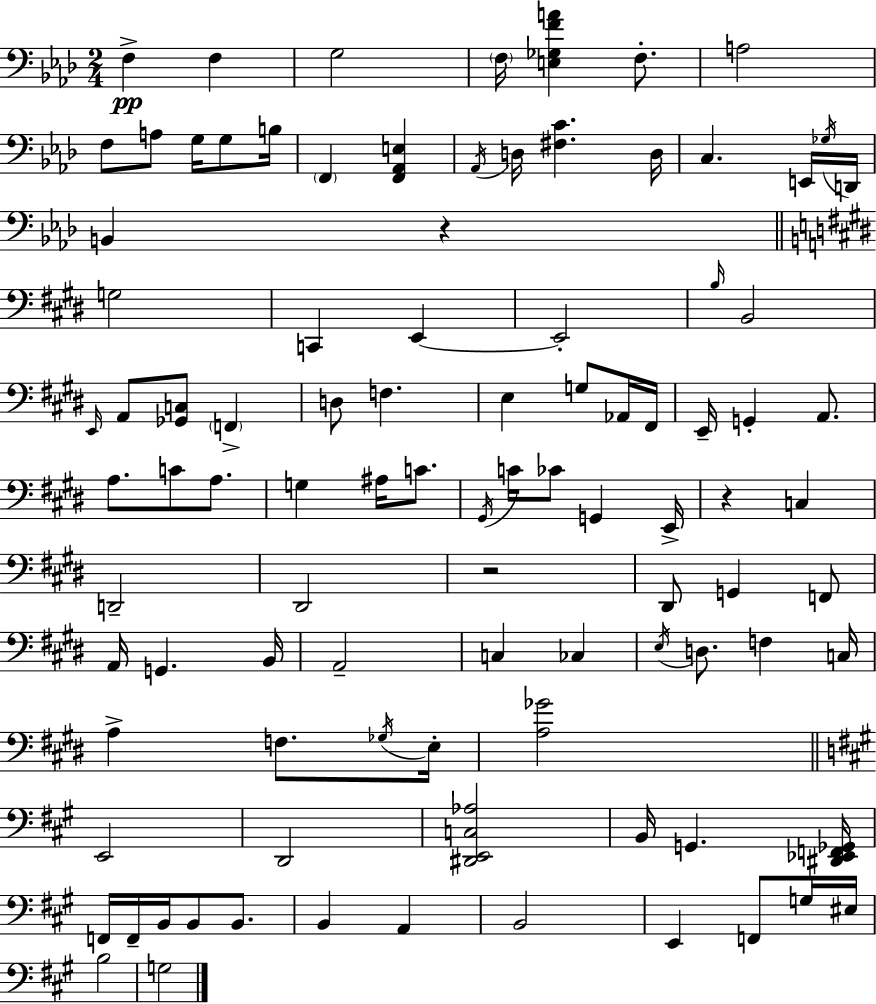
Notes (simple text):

F3/q F3/q G3/h F3/s [E3,Gb3,F4,A4]/q F3/e. A3/h F3/e A3/e G3/s G3/e B3/s F2/q [F2,Ab2,E3]/q {Ab2/s} D3/s [F#3,C4]/q. D3/s C3/q. E2/s {Gb3/s} D2/s B2/q R/q G3/h C2/q E2/q E2/h {B3/s} B2/h {E2/s} A2/e [Gb2,C3]/e F2/q D3/e F3/q. E3/q G3/e Ab2/s F#2/s E2/s G2/q A2/e. A3/e. C4/e A3/e. G3/q A#3/s C4/e. {G#2/s} C4/s Cb4/e G2/q E2/s R/q C3/q D2/h D#2/h R/h D#2/e G2/q F2/e A2/s G2/q. B2/s A2/h C3/q Cb3/q {E3/s} D3/e. F3/q C3/s A3/q F3/e. {Gb3/s} E3/s [A3,Gb4]/h E2/h D2/h [D#2,E2,C3,Ab3]/h B2/s G2/q. [D#2,Eb2,F2,Gb2]/s F2/s F2/s B2/s B2/e B2/e. B2/q A2/q B2/h E2/q F2/e G3/s E#3/s B3/h G3/h